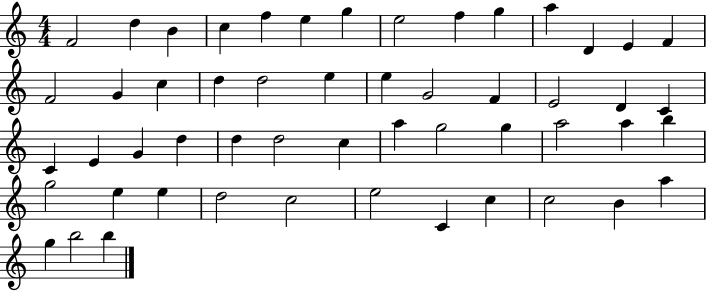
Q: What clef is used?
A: treble